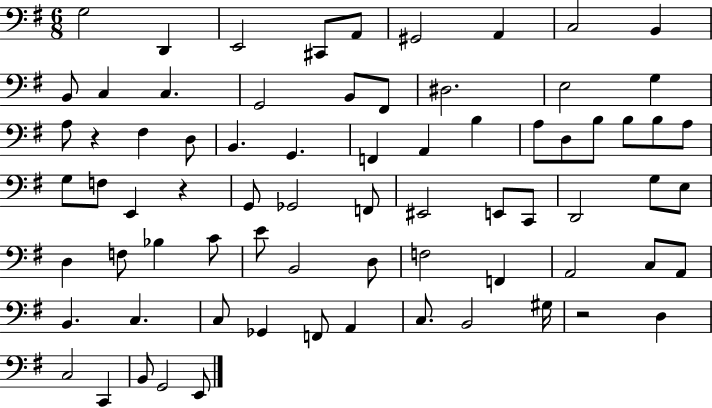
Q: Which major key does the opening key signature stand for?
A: G major